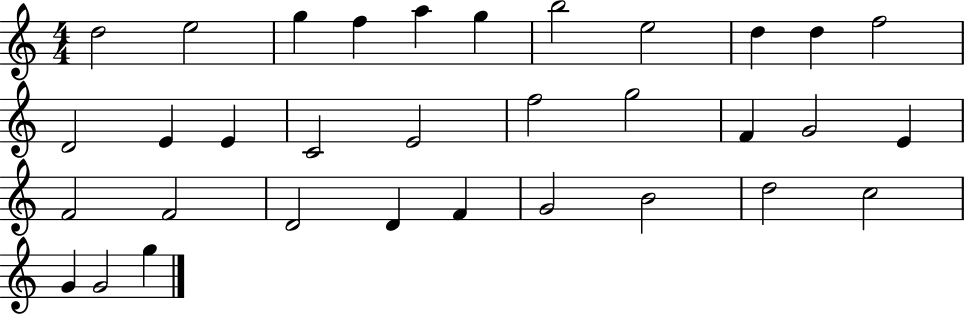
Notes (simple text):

D5/h E5/h G5/q F5/q A5/q G5/q B5/h E5/h D5/q D5/q F5/h D4/h E4/q E4/q C4/h E4/h F5/h G5/h F4/q G4/h E4/q F4/h F4/h D4/h D4/q F4/q G4/h B4/h D5/h C5/h G4/q G4/h G5/q